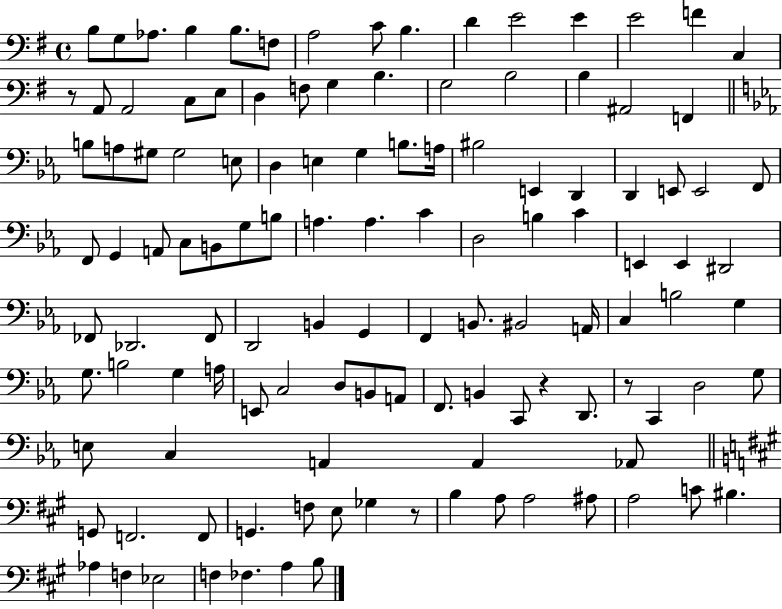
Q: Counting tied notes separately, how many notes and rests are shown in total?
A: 120